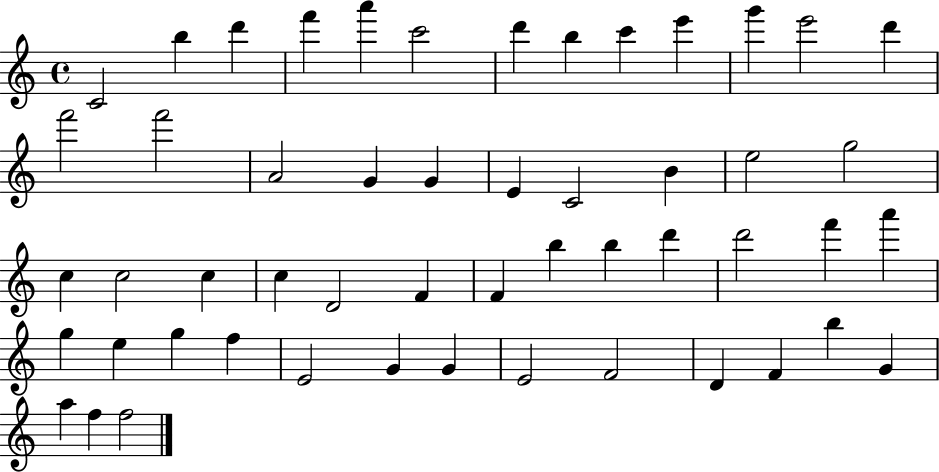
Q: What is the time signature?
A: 4/4